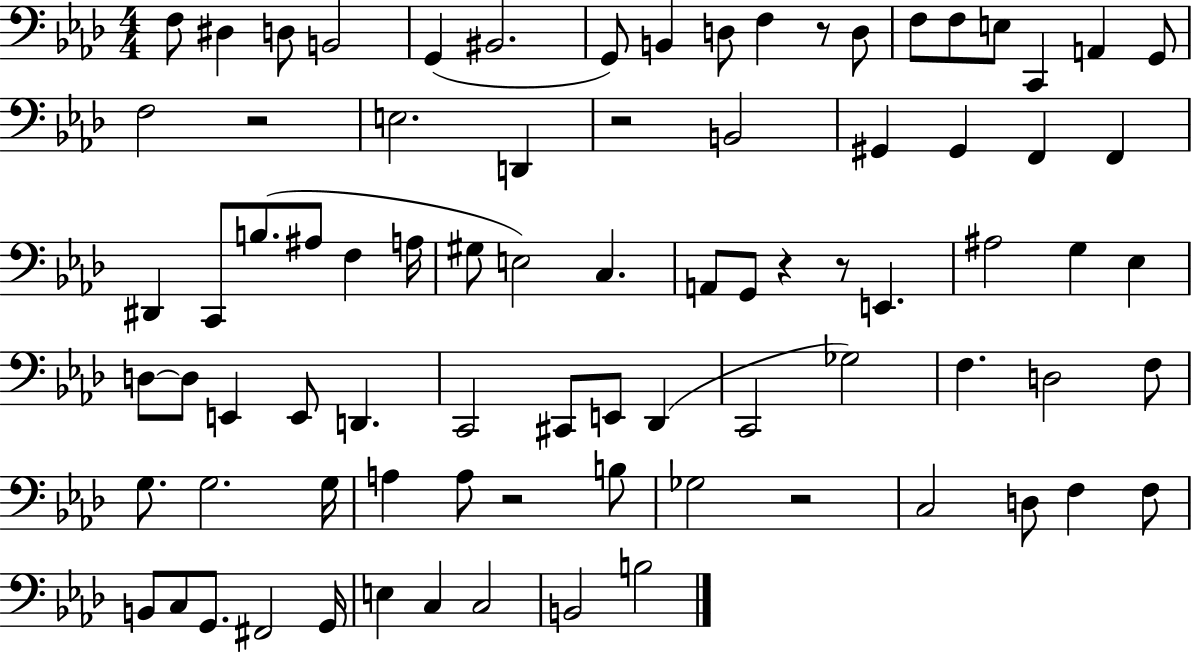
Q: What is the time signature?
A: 4/4